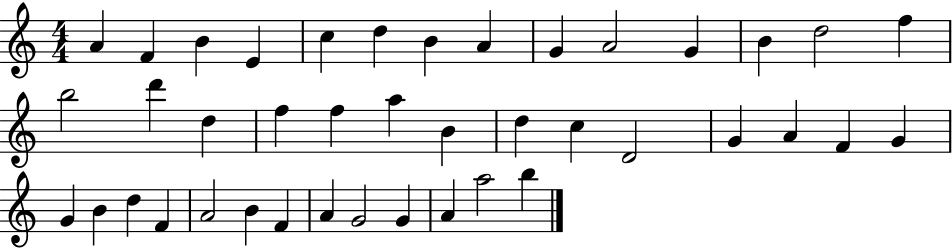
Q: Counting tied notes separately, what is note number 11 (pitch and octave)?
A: G4